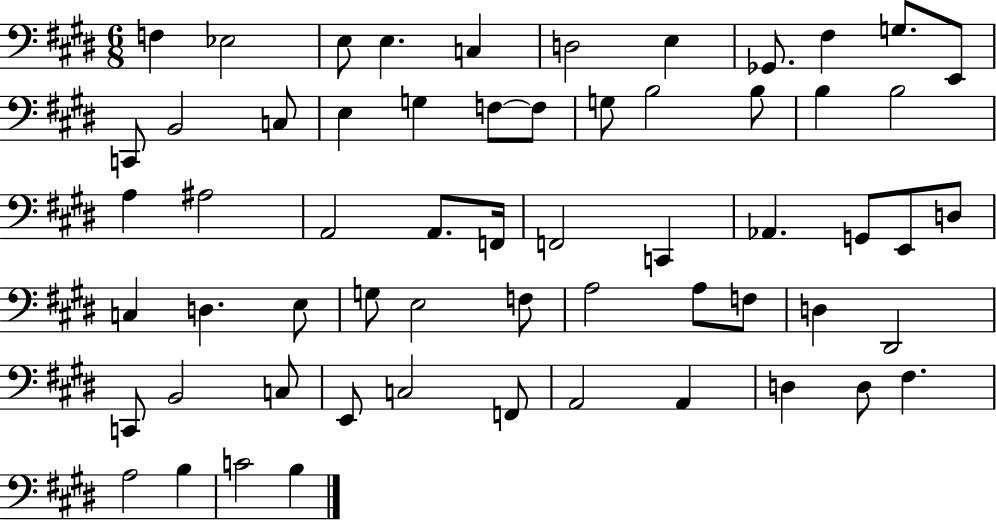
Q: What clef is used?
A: bass